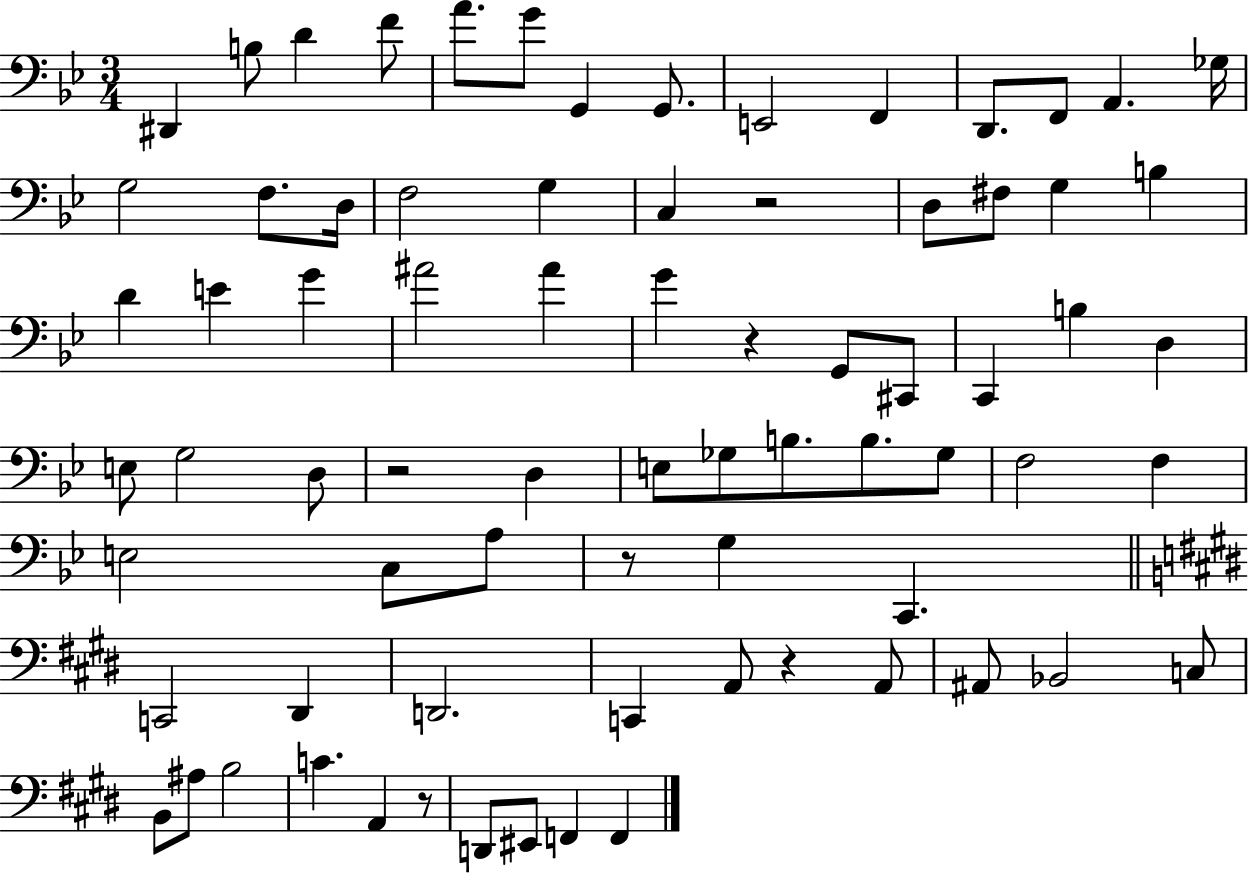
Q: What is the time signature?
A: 3/4